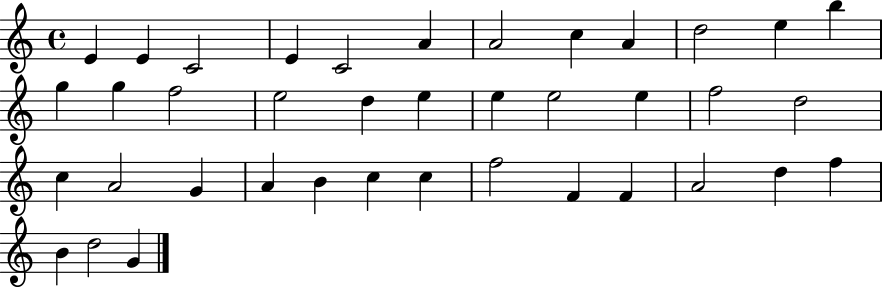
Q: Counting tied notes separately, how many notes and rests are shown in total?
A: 39